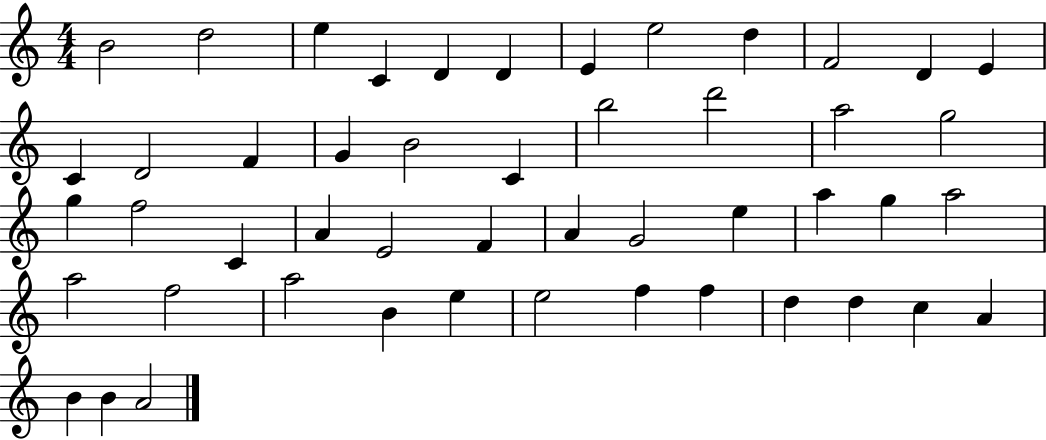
{
  \clef treble
  \numericTimeSignature
  \time 4/4
  \key c \major
  b'2 d''2 | e''4 c'4 d'4 d'4 | e'4 e''2 d''4 | f'2 d'4 e'4 | \break c'4 d'2 f'4 | g'4 b'2 c'4 | b''2 d'''2 | a''2 g''2 | \break g''4 f''2 c'4 | a'4 e'2 f'4 | a'4 g'2 e''4 | a''4 g''4 a''2 | \break a''2 f''2 | a''2 b'4 e''4 | e''2 f''4 f''4 | d''4 d''4 c''4 a'4 | \break b'4 b'4 a'2 | \bar "|."
}